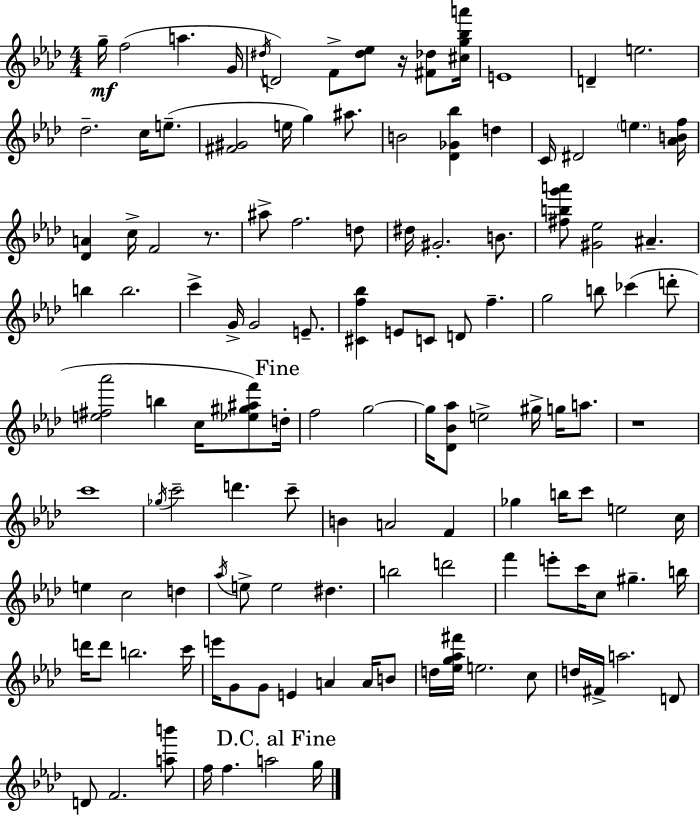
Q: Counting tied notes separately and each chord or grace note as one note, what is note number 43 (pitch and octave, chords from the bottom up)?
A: G4